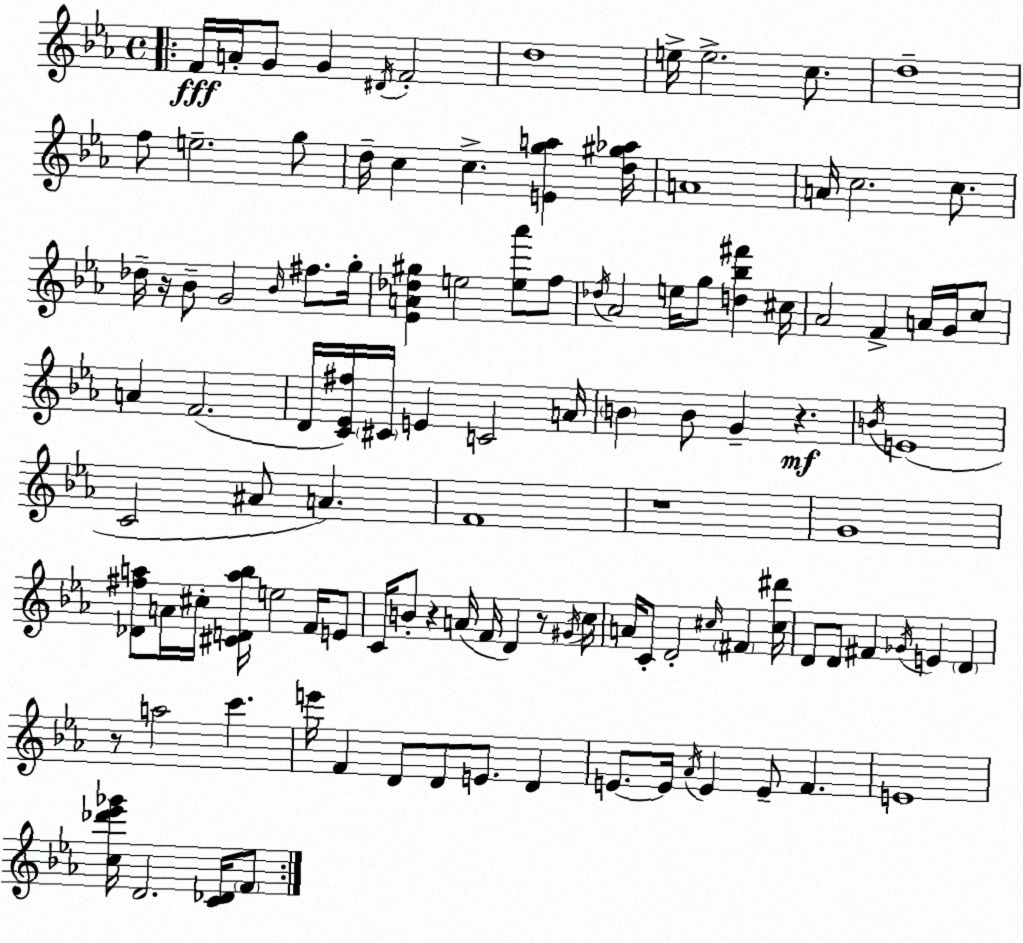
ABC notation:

X:1
T:
M:C
L:1/8
K:Eb
|: !fff!F/2 .=A/2 G G2 {/^D/2} .F4 | d8 | !accent!=e/2 !accent!=e6 c3/2 | !tenuto!d8 |
f !tenuto!=e6 g | !tenuto!d/2 c2 !accent!c3 [=Eg=a]2 [d^g_a]/2 | =A8 | =A/2 c6 c3/2 |
!tenuto!_d/2 z/2 !tenuto!B G4 {B/2} ^f3/2 .g/2 | [E=A_d^g]2 =e4 [=e_a'] f | {/_d/2} A4 =e/2 g [=db^f']2 ^c/2 | A4 !accent!F2 =A/2 G/2 c |
=A2 (F6 | D/2 [CE^f]/2) ^C/2 =E2 =C4 =A/2 | =B2 =B !tenuto!G2 !mf!z3 | {/=B/2} (=E8 |
C4 ^A =A3) | F8 | z8 | G8 |
[_D^f=a] =A/2 .^c/2 [^C=D=ab]/2 =e4 =F/2 =E | C/2 .=B z2 (=A/2 F/2 D2) z {/^G/2} c/2 | =A/2 .C .D4 {^c/2} ^F2 [^c^d']/2 | D D ^F2 {/_G/2} =E2 D2 |
z =a4 c'3 | =e'/2 F2 D D =E3/2 D2 | =E3/2- =E/2 {/A/2} =E2 !tenuto!=E F3 | =E8 |
[c_d'e'_g']/2 =D6 [C_D]/2 F :|